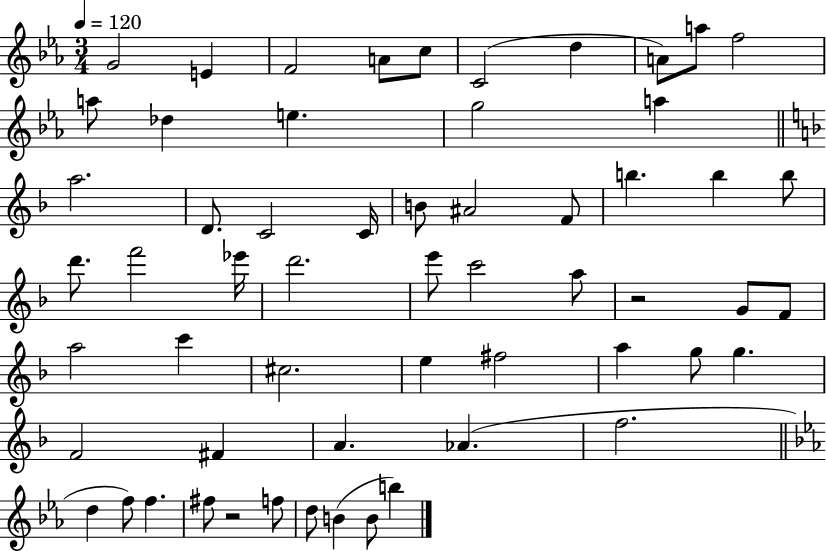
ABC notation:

X:1
T:
M:3/4
L:1/8
Q:1/4=120
K:Eb
G4 =E2 | F4 =A c | (C4 d2 | =A) =a f4 |
=a _d2 =e3 | g4 =a2 ||
K:F
a6 | D3/2 C4 C/2 | =B ^A4 F | =b3 =b2 =b |
d'3/2 f'4 _e'/2 | d'6 | e' c'4 a | z4 G F |
a4 c'2 | ^c6 | e2 ^f4 | a2 g g3 |
F4 ^F2 | A3 (_A3 | f6 ||
K:Eb
d2 f) f3 | ^f z4 =f | d (=B2 =B =b2) |]